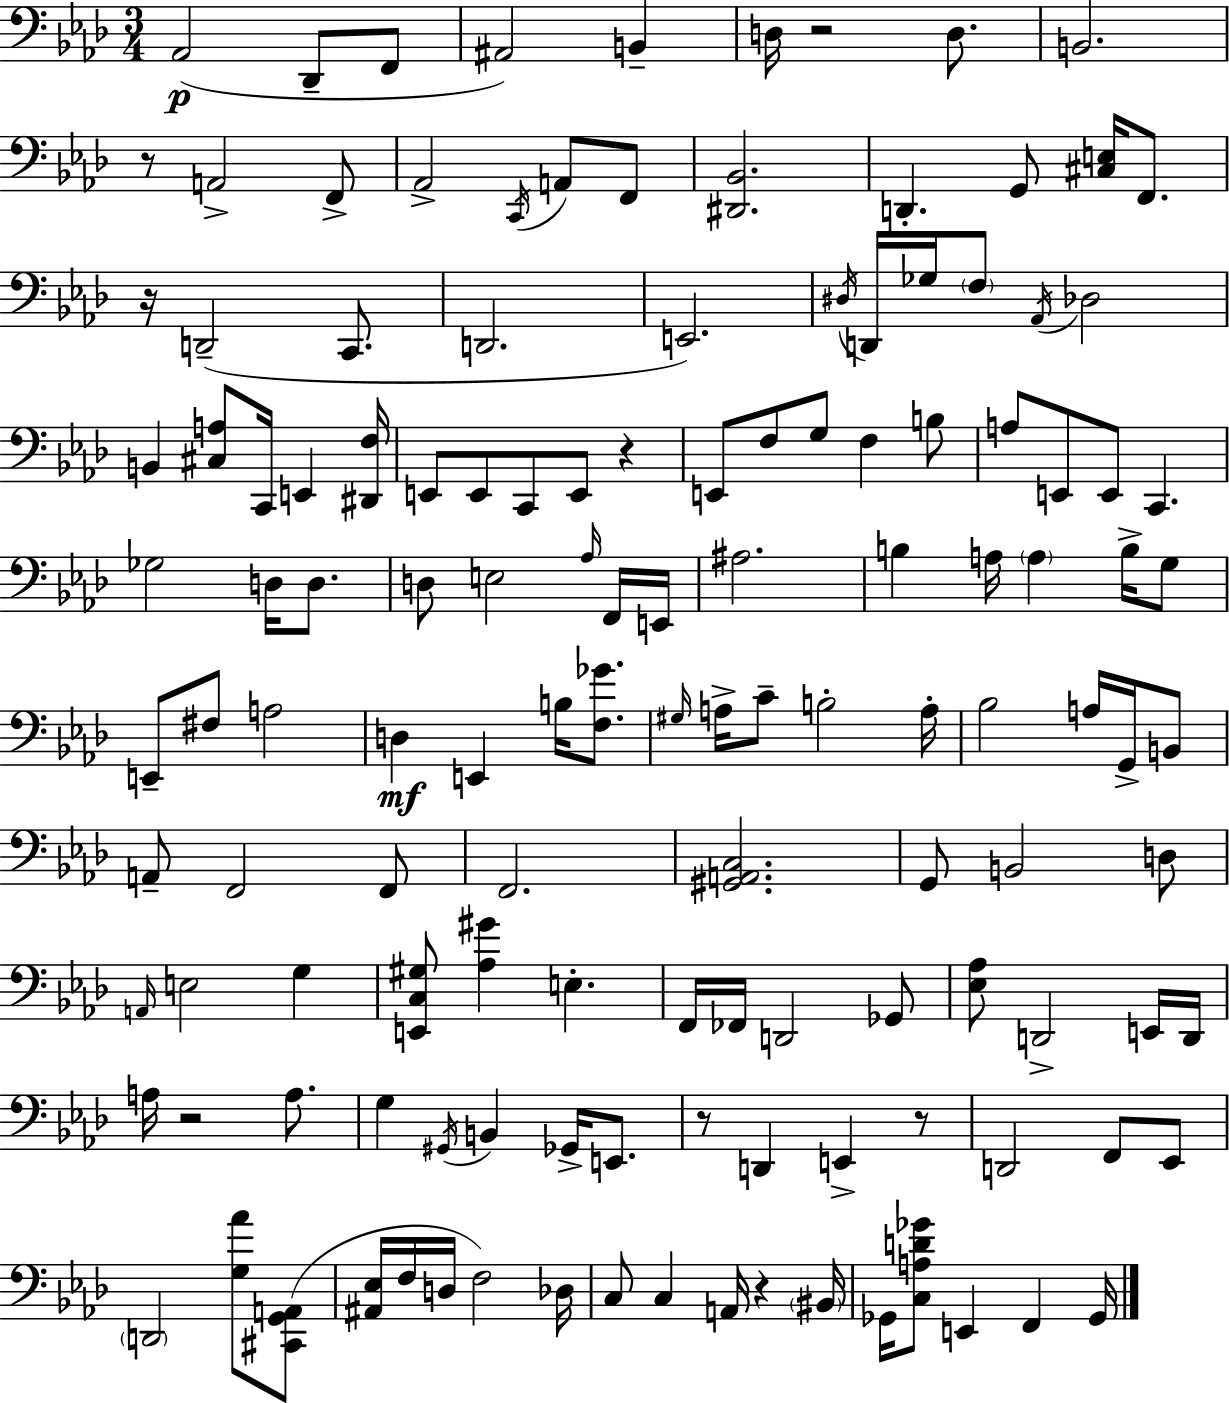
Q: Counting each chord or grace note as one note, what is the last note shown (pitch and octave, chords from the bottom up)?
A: Gb2